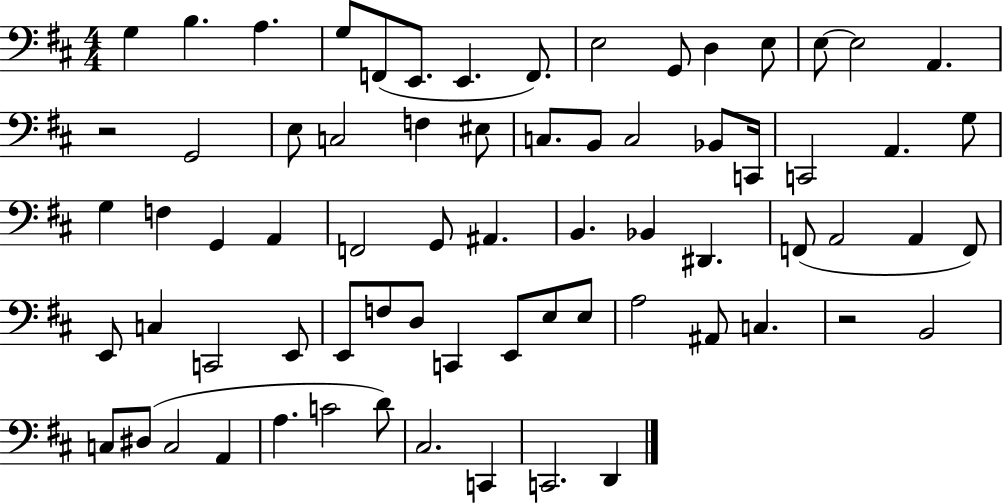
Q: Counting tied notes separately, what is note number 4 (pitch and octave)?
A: G3